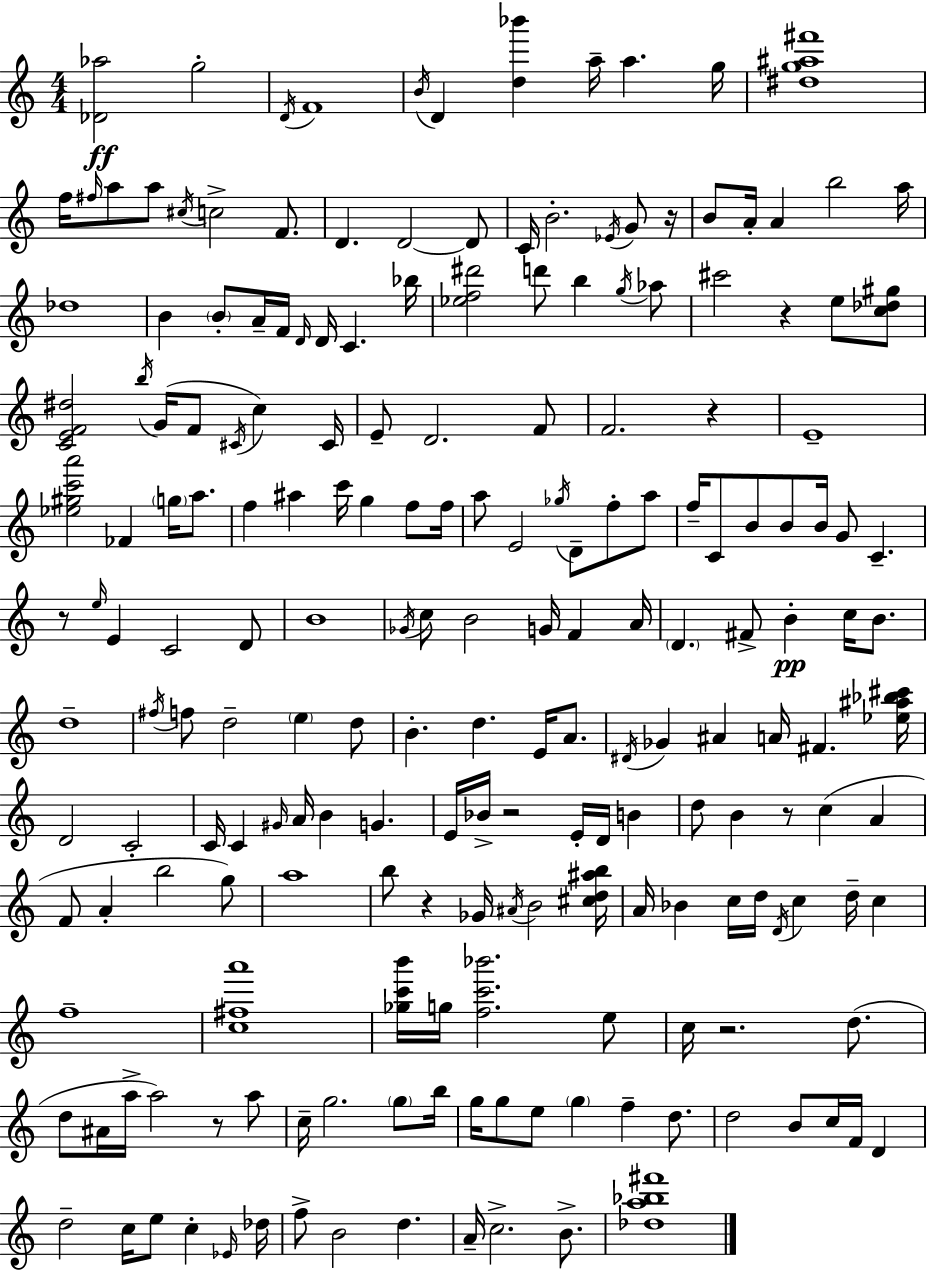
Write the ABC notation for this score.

X:1
T:
M:4/4
L:1/8
K:Am
!ff![_D_a]4 .g4 | {/D/2} F8 | {/B/2} D2 [d_b']2 !tenuto!a/2 a3 g/2 | [^dg^a^f']8 |
f/2 {^f/2} a a {/^c/2} !accent!=c4 =F3/2 | D3 D4- D | C/2 .B6 {/_E/2} G z/2 | B .A/2 A2 b4 a/2 |
_d8 | B2 .B !tenuto!A/2 F/2 {D/2} D/2 C3 _b/2 | [_ef^d']4 =d' b2 {/g/2} _a | ^c'4 z2 e [=c_d^g] |
[CEF^d]4 {/b/2} (G/2 F {/^C/2} =c2) ^C/2 | !tenuto!E D6 F | F6 z2 | !tenuto!E8 |
[_e^gc'a']4 _F2 =g/2 a3/2 | f2 ^a2 c'/2 g2 f f/2 | a E4 {/_g/2} !tenuto!D .f a | !tenuto!f/2 C B B B/2 G !tenuto!C3 |
z {e/2} E2 C4 D | B8 | {/_G/2} c B4 =G/2 F2 A/2 | D3 !accent!^F !pp!.B2 c/2 B3/2 |
!tenuto!d8 | {/^f/2} =f !tenuto!d4 e2 d | .B3 d3 E/2 A3/2 | {/^D/2} _G2 ^A2 =A/2 ^F3 [_e^a_b^c']/2 |
D4 .C4 | C/2 C2 {^G/2} A/2 B2 =G3 | E/2 !accent!_B/2 z4 .E/2 D/2 =B2 | d B2 z (c2 A2 |
F .A2 b4 g) | a8 | b z2 _G/2 {/^A/2} B4 [^cd^ab]/2 | A/2 _B2 c/2 d/2 {/D/2} c2 !tenuto!d/2 c2 |
!tenuto!f8 | [c^fa']8 | [_gc'b']/2 =g/2 [fc'_b']6 e | c/2 z6 (d3/2 |
d ^A/2 !accent!=a/2 =a4) z =a | !tenuto!c/2 g6 g b/2 | g/2 g e g2 !tenuto!f2 d3/2 | d4 B c/2 F/2 D2 |
!tenuto!d4 c/2 e .c2 {_E/2} _d/2 | !accent!f B4 d3 | !tenuto!A/2 !accent!c6 !accent!B3/2 | [_da_b^f']8 |]